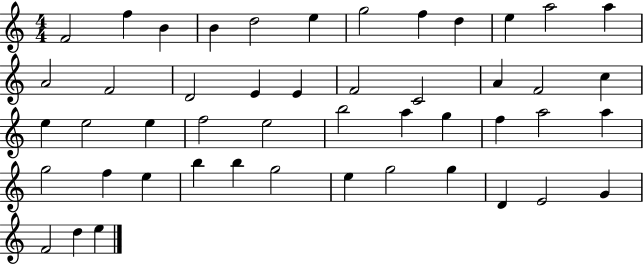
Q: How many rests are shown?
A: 0